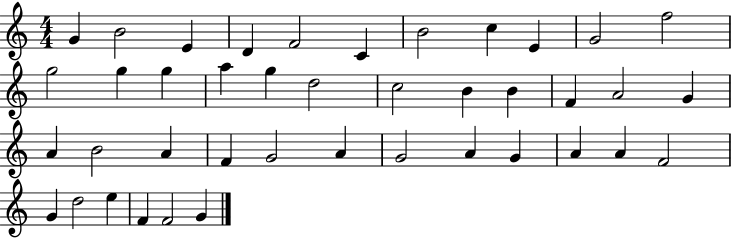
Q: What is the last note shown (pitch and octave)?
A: G4